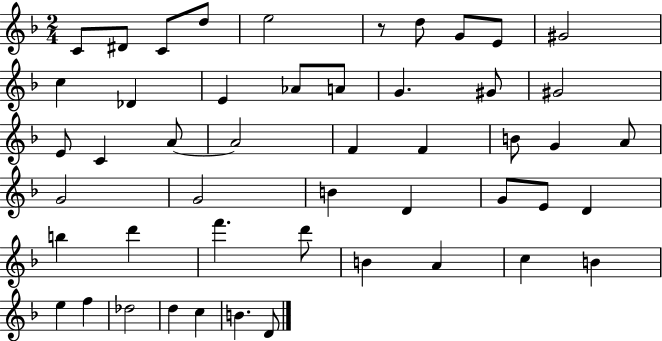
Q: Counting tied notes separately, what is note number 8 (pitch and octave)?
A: E4